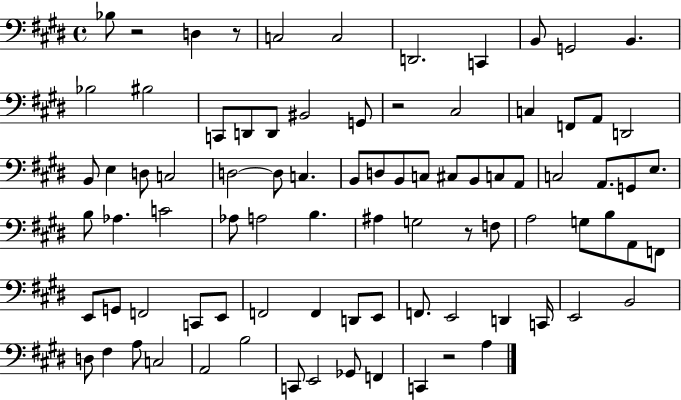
{
  \clef bass
  \time 4/4
  \defaultTimeSignature
  \key e \major
  bes8 r2 d4 r8 | c2 c2 | d,2. c,4 | b,8 g,2 b,4. | \break bes2 bis2 | c,8 d,8 d,8 bis,2 g,8 | r2 cis2 | c4 f,8 a,8 d,2 | \break b,8 e4 d8 c2 | d2~ d8 c4. | b,8 d8 b,8 c8 cis8 b,8 c8 a,8 | c2 a,8. g,8 e8. | \break b8 aes4. c'2 | aes8 a2 b4. | ais4 g2 r8 f8 | a2 g8 b8 a,8 f,8 | \break e,8 g,8 f,2 c,8 e,8 | f,2 f,4 d,8 e,8 | f,8. e,2 d,4 c,16 | e,2 b,2 | \break d8 fis4 a8 c2 | a,2 b2 | c,8 e,2 ges,8 f,4 | c,4 r2 a4 | \break \bar "|."
}